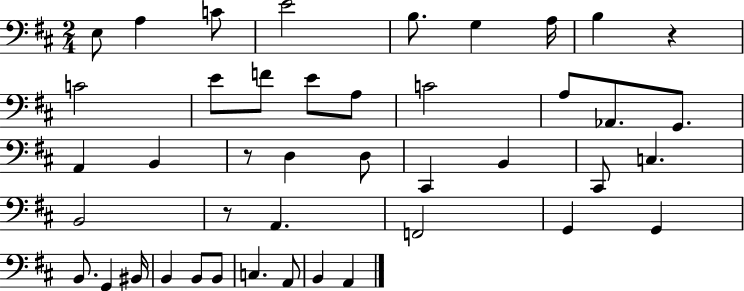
{
  \clef bass
  \numericTimeSignature
  \time 2/4
  \key d \major
  e8 a4 c'8 | e'2 | b8. g4 a16 | b4 r4 | \break c'2 | e'8 f'8 e'8 a8 | c'2 | a8 aes,8. g,8. | \break a,4 b,4 | r8 d4 d8 | cis,4 b,4 | cis,8 c4. | \break b,2 | r8 a,4. | f,2 | g,4 g,4 | \break b,8. g,4 bis,16 | b,4 b,8 b,8 | c4. a,8 | b,4 a,4 | \break \bar "|."
}